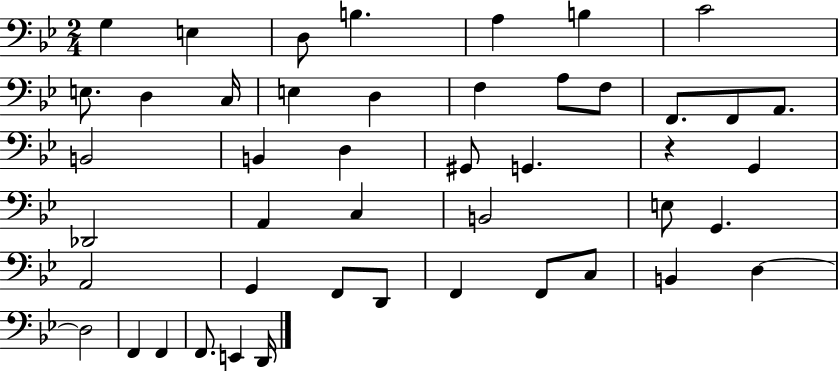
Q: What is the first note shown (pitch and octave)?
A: G3